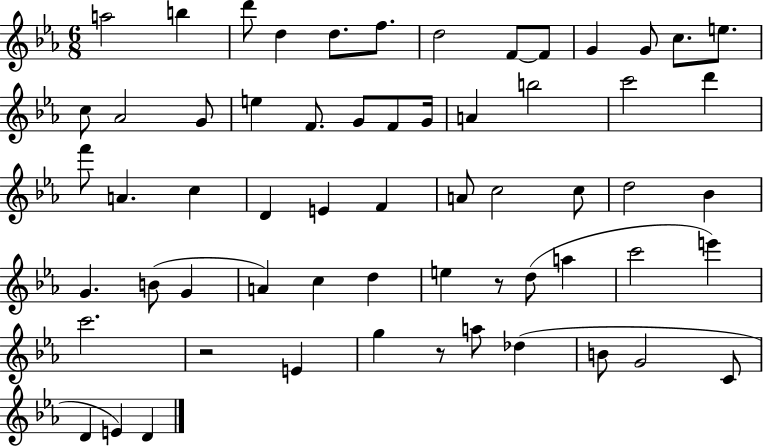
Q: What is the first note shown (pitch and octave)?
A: A5